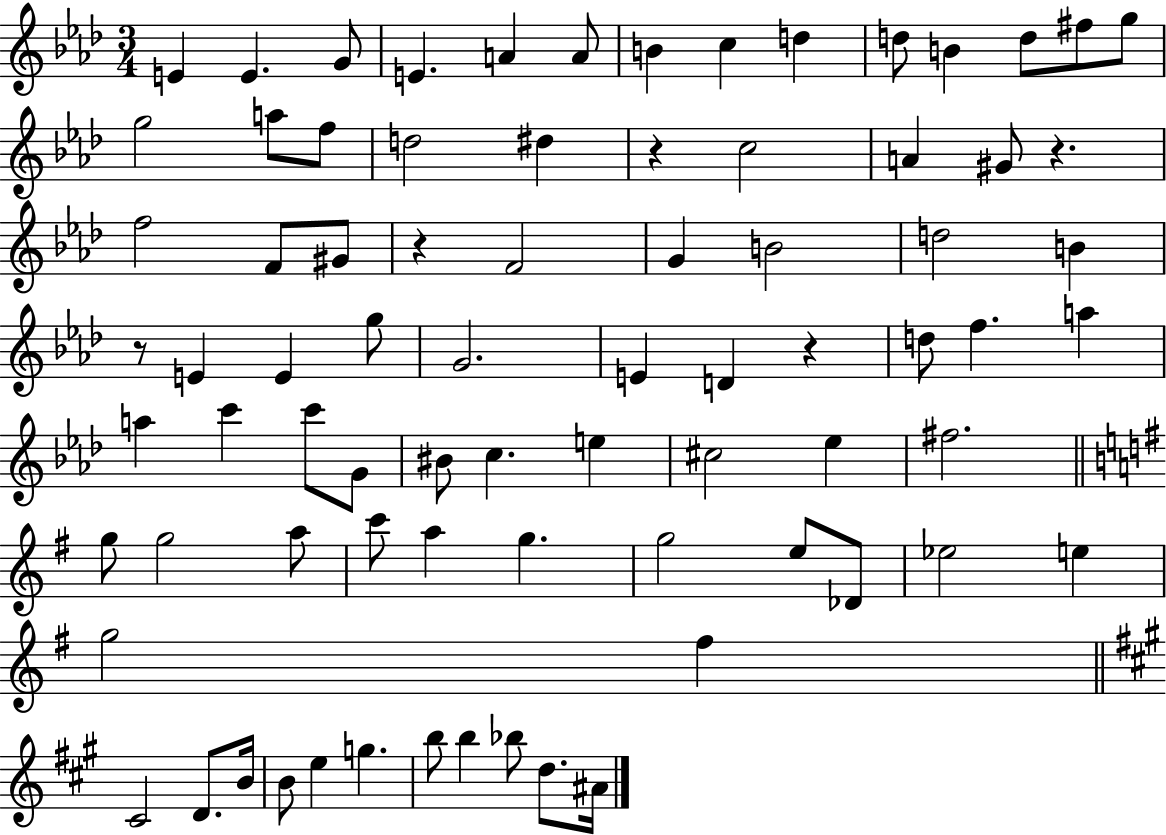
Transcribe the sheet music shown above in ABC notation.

X:1
T:
M:3/4
L:1/8
K:Ab
=E2 =E3 G | =E3 =A2 =A | =B2 c2 =d2 | =d =B2 =d ^f g |
g4 =a f | =d4 ^d2 | z2 c4 | =A2 ^G z3 |
f4 F ^G | z2 F4 | G2 =B4 | =d4 =B2 |
z =E2 =E2 g | G6 | =E2 =D2 z2 | =d f3 =a2 |
=a2 c'2 c' G | ^B c3 =e2 | ^c4 e2 | ^f6 ||
K:G
g g4 a | c' a2 g3 | g4 e _D | _e4 =e2 |
g4 f2 ||
K:A
C4 D3/2 B/2 | B e2 =g3 | b b2 _b d3/2 ^A/2 |]